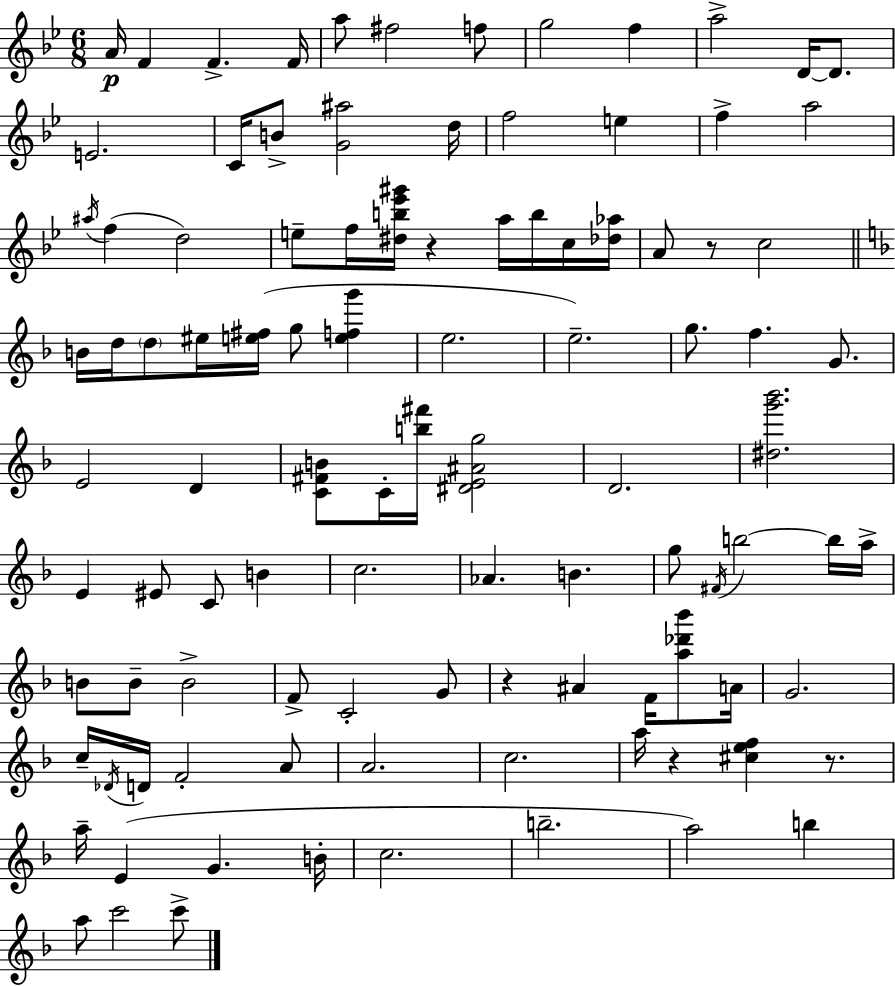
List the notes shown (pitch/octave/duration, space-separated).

A4/s F4/q F4/q. F4/s A5/e F#5/h F5/e G5/h F5/q A5/h D4/s D4/e. E4/h. C4/s B4/e [G4,A#5]/h D5/s F5/h E5/q F5/q A5/h {A#5/s} F5/q D5/h E5/e F5/s [D#5,B5,Eb6,G#6]/s R/q A5/s B5/s C5/s [Db5,Ab5]/s A4/e R/e C5/h B4/s D5/s D5/e E#5/s [E5,F#5]/s G5/e [E5,F5,G6]/q E5/h. E5/h. G5/e. F5/q. G4/e. E4/h D4/q [C4,F#4,B4]/e C4/s [B5,F#6]/s [D#4,E4,A#4,G5]/h D4/h. [D#5,G6,Bb6]/h. E4/q E#4/e C4/e B4/q C5/h. Ab4/q. B4/q. G5/e {F#4/s} B5/h B5/s A5/s B4/e B4/e B4/h F4/e C4/h G4/e R/q A#4/q F4/s [A5,Db6,Bb6]/e A4/s G4/h. C5/s {Db4/s} D4/s F4/h A4/e A4/h. C5/h. A5/s R/q [C#5,E5,F5]/q R/e. A5/s E4/q G4/q. B4/s C5/h. B5/h. A5/h B5/q A5/e C6/h C6/e